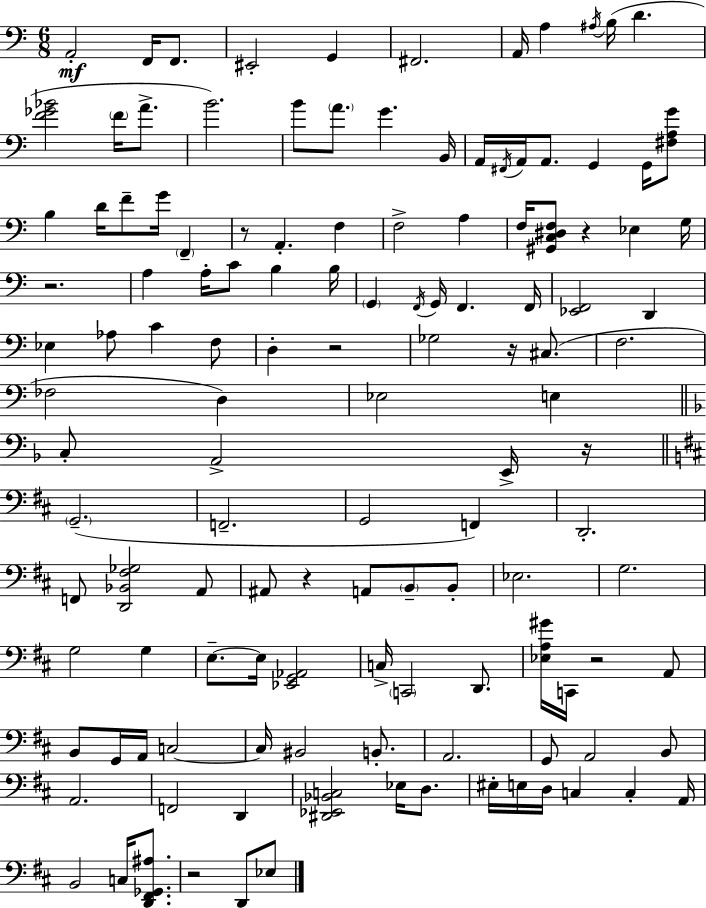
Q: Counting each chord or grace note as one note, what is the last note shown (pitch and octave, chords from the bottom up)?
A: Eb3